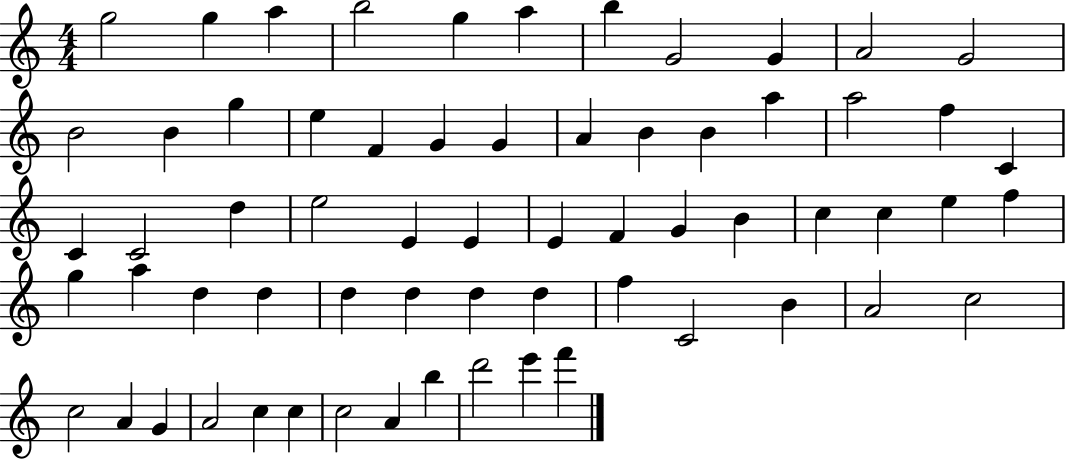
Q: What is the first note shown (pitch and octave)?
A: G5